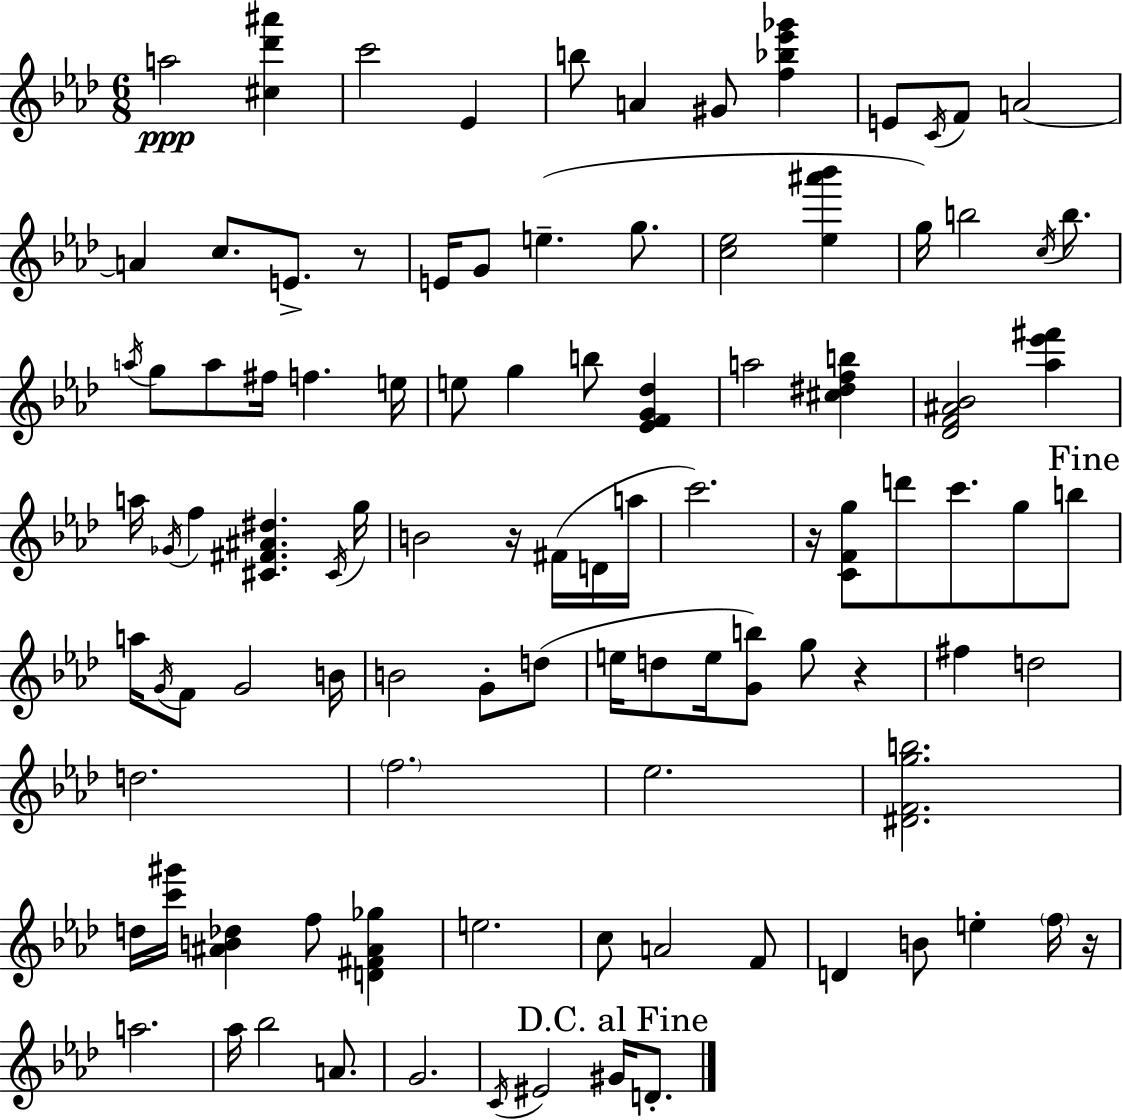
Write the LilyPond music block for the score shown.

{
  \clef treble
  \numericTimeSignature
  \time 6/8
  \key aes \major
  a''2\ppp <cis'' des''' ais'''>4 | c'''2 ees'4 | b''8 a'4 gis'8 <f'' bes'' ees''' ges'''>4 | e'8 \acciaccatura { c'16 } f'8 a'2~ | \break a'4 c''8. e'8.-> r8 | e'16 g'8 e''4.--( g''8. | <c'' ees''>2 <ees'' ais''' bes'''>4 | g''16) b''2 \acciaccatura { c''16 } b''8. | \break \acciaccatura { a''16 } g''8 a''8 fis''16 f''4. e''16 | e''8 g''4 b''8 <ees' f' g' des''>4 | a''2 <cis'' dis'' f'' b''>4 | <des' f' ais' bes'>2 <aes'' ees''' fis'''>4 | \break a''16 \acciaccatura { ges'16 } f''4 <cis' fis' ais' dis''>4. \acciaccatura { cis'16 } g''16 | b'2 r16 fis'16( d'16 a''16 | c'''2.) | r16 <c' f' g''>8 d'''8 c'''8. g''8 b''8 | \break \once \override Score.RehearsalMark.break-visibility = #begin-of-line-invisible \once \override Score.RehearsalMark.self-alignment-X = #RIGHT \mark "Fine" a''16 \acciaccatura { g'16 } f'8 g'2 b'16 | b'2 g'8-. d''8( | e''16 d''8 e''16 <g' b''>8) g''8 r4 | fis''4 d''2 | \break d''2. | \parenthesize f''2. | ees''2. | <dis' f' g'' b''>2. | \break d''16 <c''' gis'''>16 <ais' b' des''>4 f''8 <d' fis' ais' ges''>4 | e''2. | c''8 a'2 f'8 | d'4 b'8 e''4-. \parenthesize f''16 r16 | \break a''2. | aes''16 bes''2 a'8. | g'2. | \acciaccatura { c'16 } eis'2 gis'16 d'8.-. | \break \once \override Score.RehearsalMark.break-visibility = #begin-of-line-invisible \once \override Score.RehearsalMark.self-alignment-X = #RIGHT \mark "D.C. al Fine" \bar "|."
}